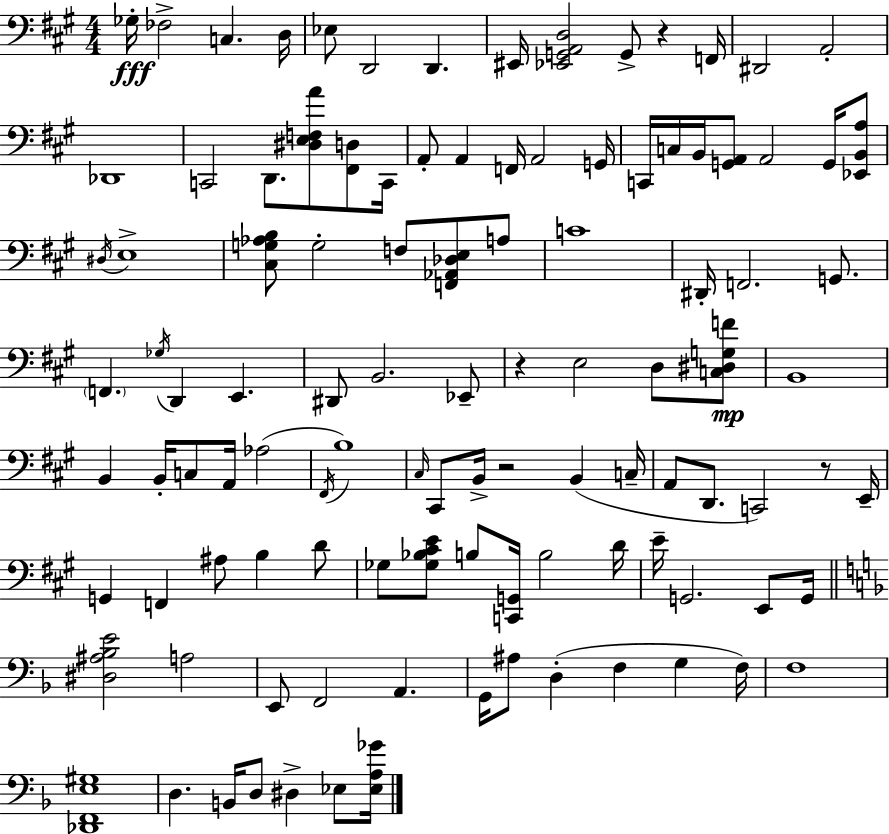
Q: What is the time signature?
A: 4/4